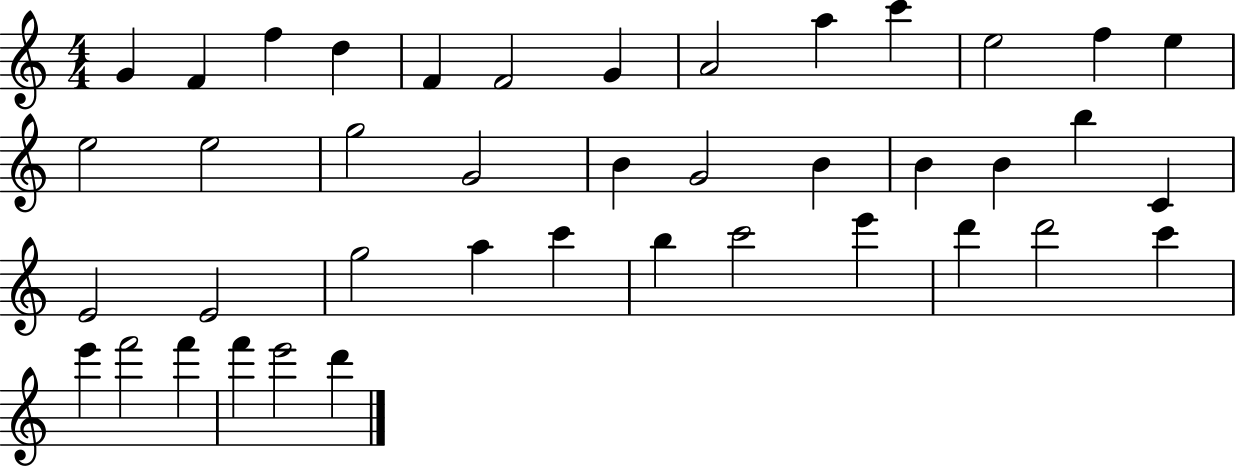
{
  \clef treble
  \numericTimeSignature
  \time 4/4
  \key c \major
  g'4 f'4 f''4 d''4 | f'4 f'2 g'4 | a'2 a''4 c'''4 | e''2 f''4 e''4 | \break e''2 e''2 | g''2 g'2 | b'4 g'2 b'4 | b'4 b'4 b''4 c'4 | \break e'2 e'2 | g''2 a''4 c'''4 | b''4 c'''2 e'''4 | d'''4 d'''2 c'''4 | \break e'''4 f'''2 f'''4 | f'''4 e'''2 d'''4 | \bar "|."
}